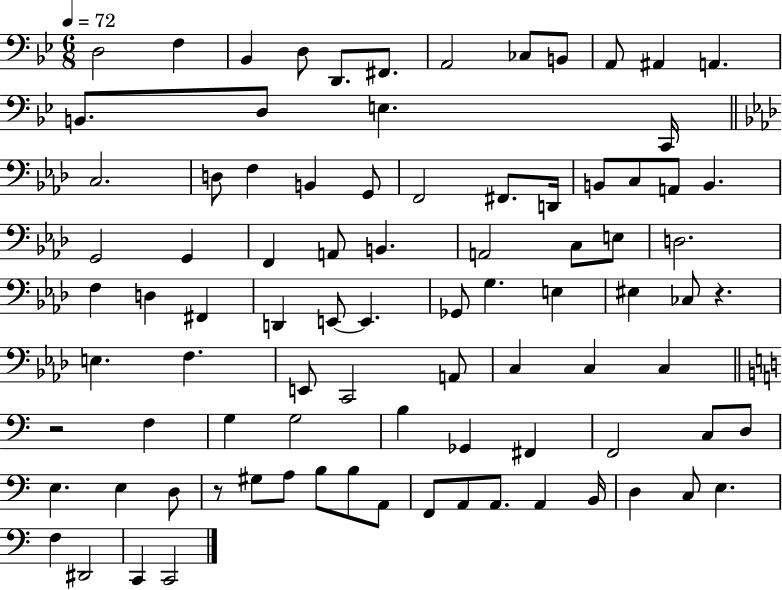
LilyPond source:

{
  \clef bass
  \numericTimeSignature
  \time 6/8
  \key bes \major
  \tempo 4 = 72
  d2 f4 | bes,4 d8 d,8. fis,8. | a,2 ces8 b,8 | a,8 ais,4 a,4. | \break b,8. d8 e4. c,16 | \bar "||" \break \key aes \major c2. | d8 f4 b,4 g,8 | f,2 fis,8. d,16 | b,8 c8 a,8 b,4. | \break g,2 g,4 | f,4 a,8 b,4. | a,2 c8 e8 | d2. | \break f4 d4 fis,4 | d,4 e,8~ e,4. | ges,8 g4. e4 | eis4 ces8 r4. | \break e4. f4. | e,8 c,2 a,8 | c4 c4 c4 | \bar "||" \break \key c \major r2 f4 | g4 g2 | b4 ges,4 fis,4 | f,2 c8 d8 | \break e4. e4 d8 | r8 gis8 a8 b8 b8 a,8 | f,8 a,8 a,8. a,4 b,16 | d4 c8 e4. | \break f4 dis,2 | c,4 c,2 | \bar "|."
}